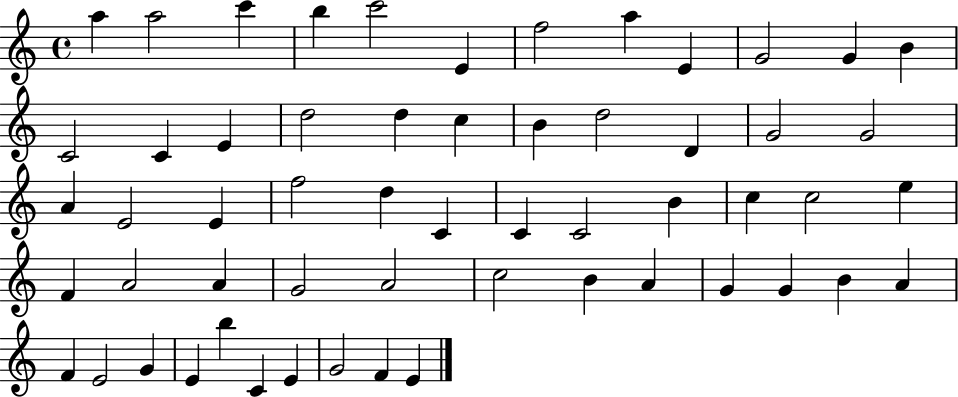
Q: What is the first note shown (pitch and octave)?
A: A5